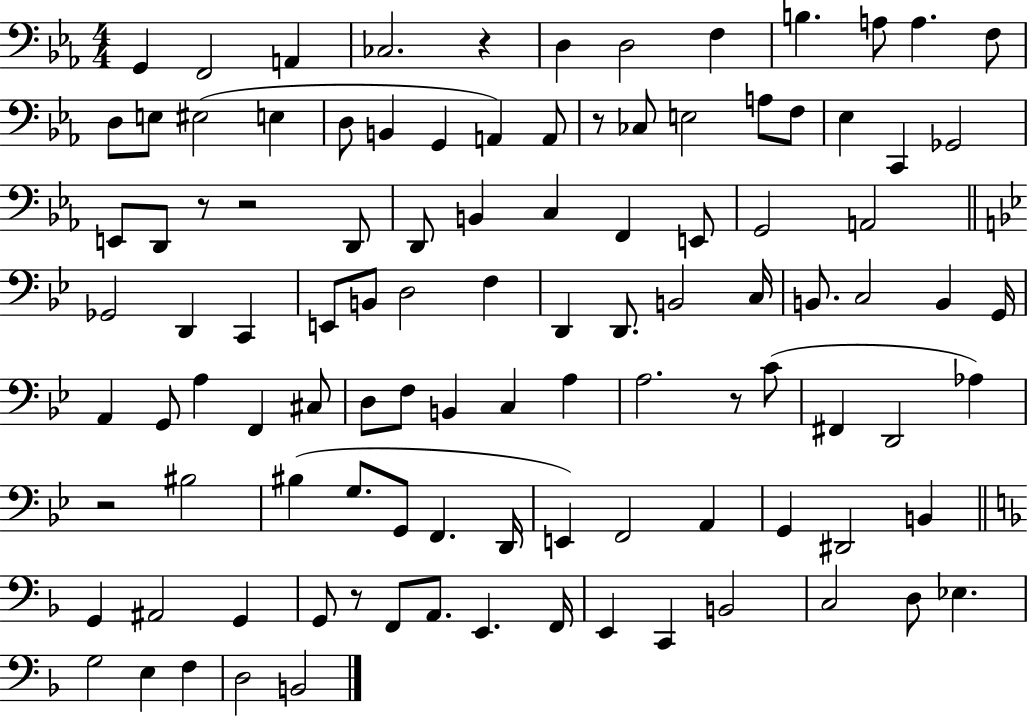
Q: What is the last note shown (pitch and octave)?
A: B2